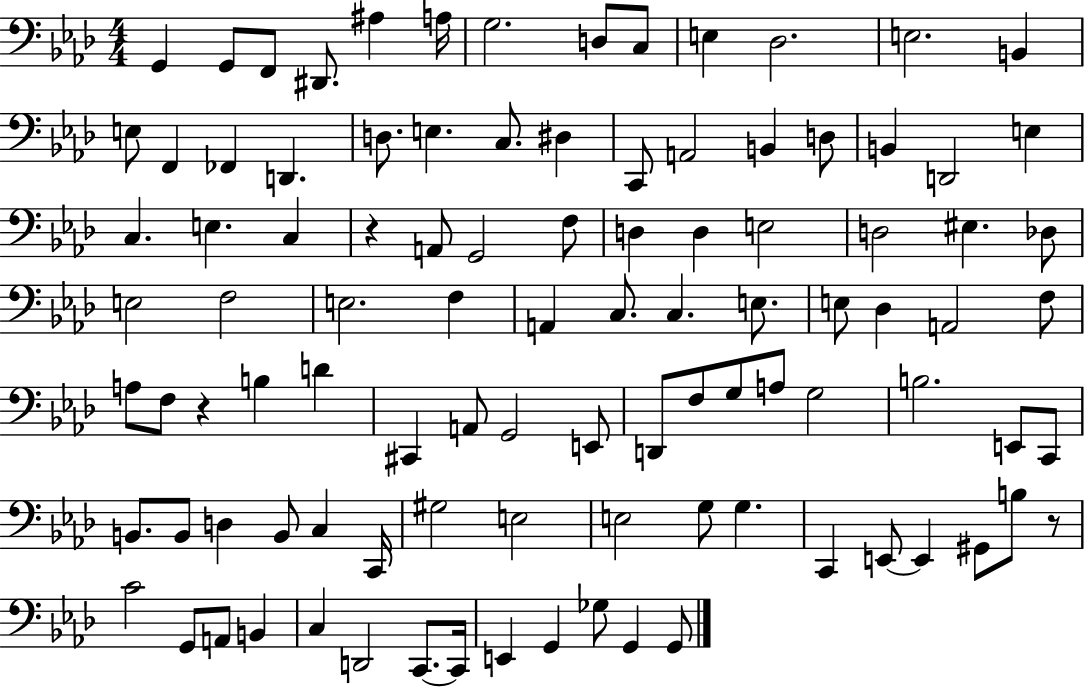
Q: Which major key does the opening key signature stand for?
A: Ab major